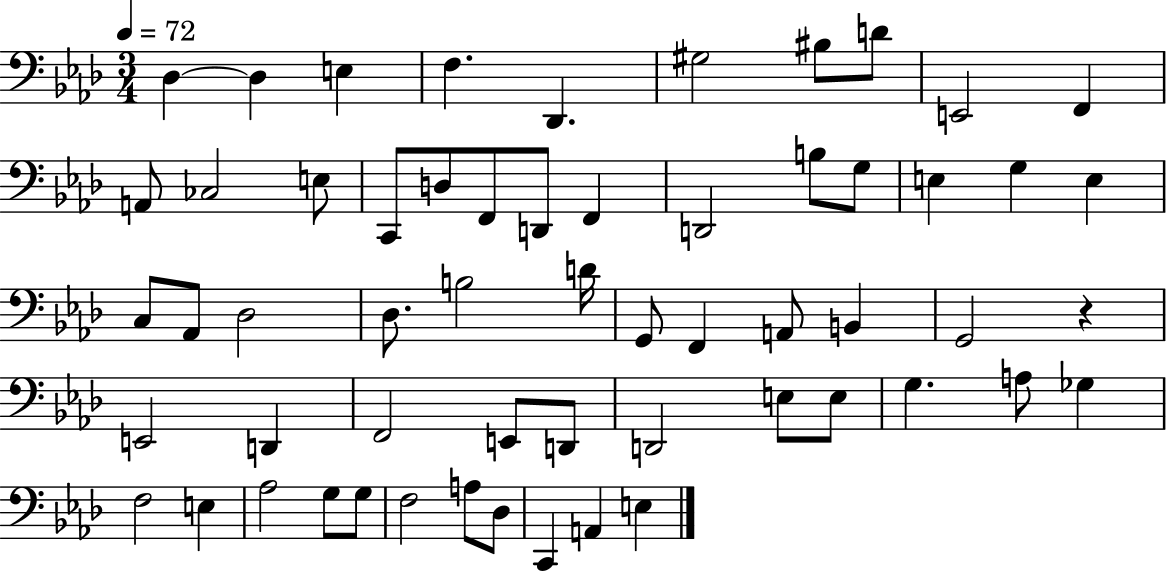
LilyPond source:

{
  \clef bass
  \numericTimeSignature
  \time 3/4
  \key aes \major
  \tempo 4 = 72
  des4~ des4 e4 | f4. des,4. | gis2 bis8 d'8 | e,2 f,4 | \break a,8 ces2 e8 | c,8 d8 f,8 d,8 f,4 | d,2 b8 g8 | e4 g4 e4 | \break c8 aes,8 des2 | des8. b2 d'16 | g,8 f,4 a,8 b,4 | g,2 r4 | \break e,2 d,4 | f,2 e,8 d,8 | d,2 e8 e8 | g4. a8 ges4 | \break f2 e4 | aes2 g8 g8 | f2 a8 des8 | c,4 a,4 e4 | \break \bar "|."
}